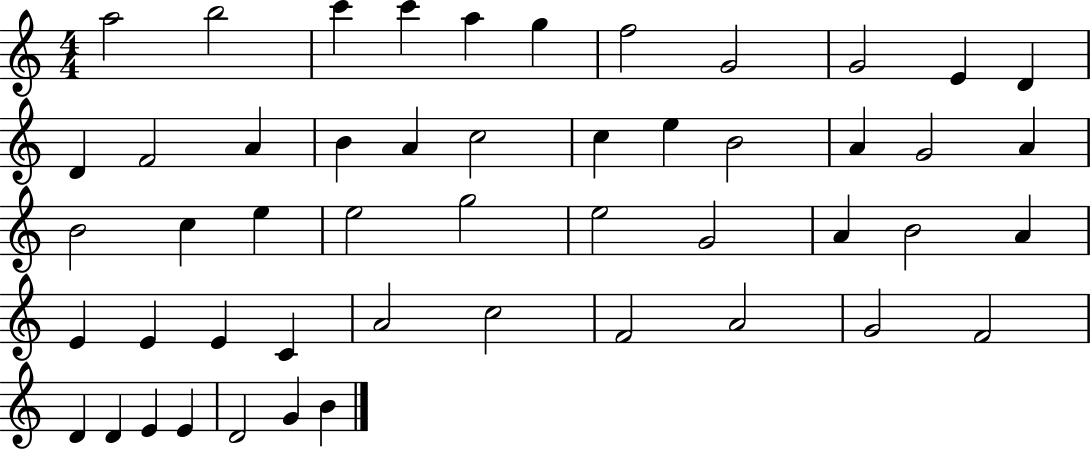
A5/h B5/h C6/q C6/q A5/q G5/q F5/h G4/h G4/h E4/q D4/q D4/q F4/h A4/q B4/q A4/q C5/h C5/q E5/q B4/h A4/q G4/h A4/q B4/h C5/q E5/q E5/h G5/h E5/h G4/h A4/q B4/h A4/q E4/q E4/q E4/q C4/q A4/h C5/h F4/h A4/h G4/h F4/h D4/q D4/q E4/q E4/q D4/h G4/q B4/q